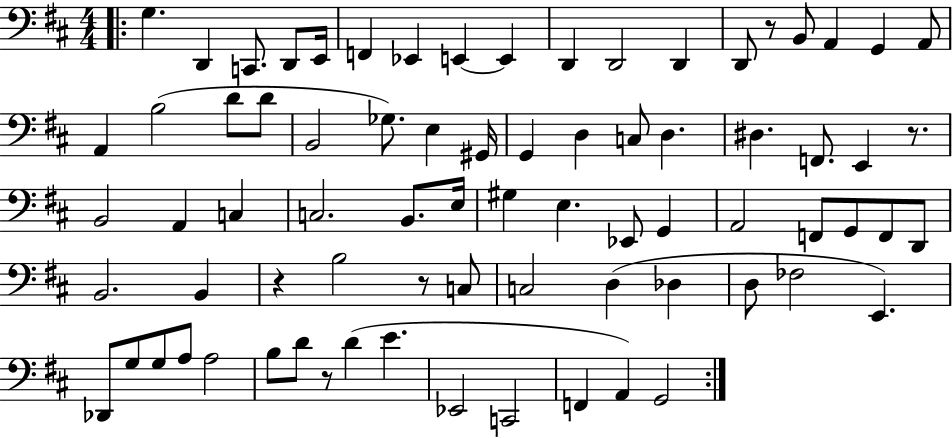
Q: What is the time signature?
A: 4/4